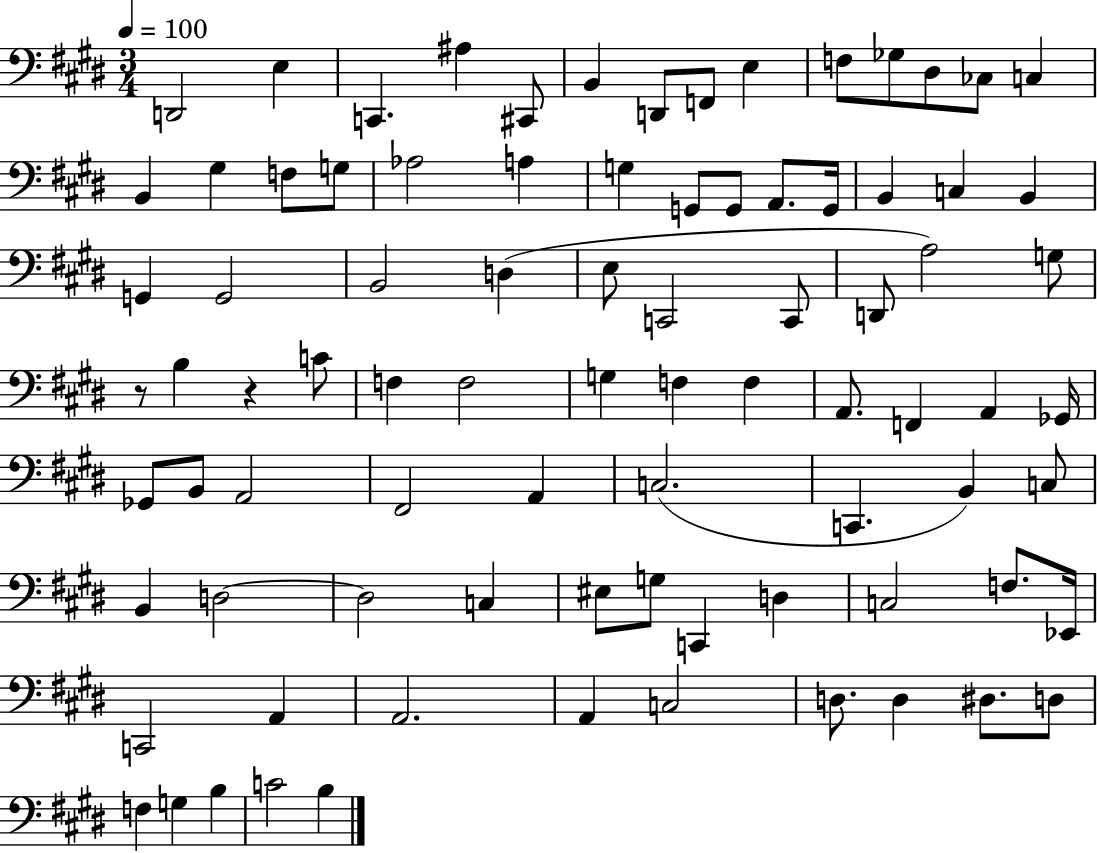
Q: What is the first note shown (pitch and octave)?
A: D2